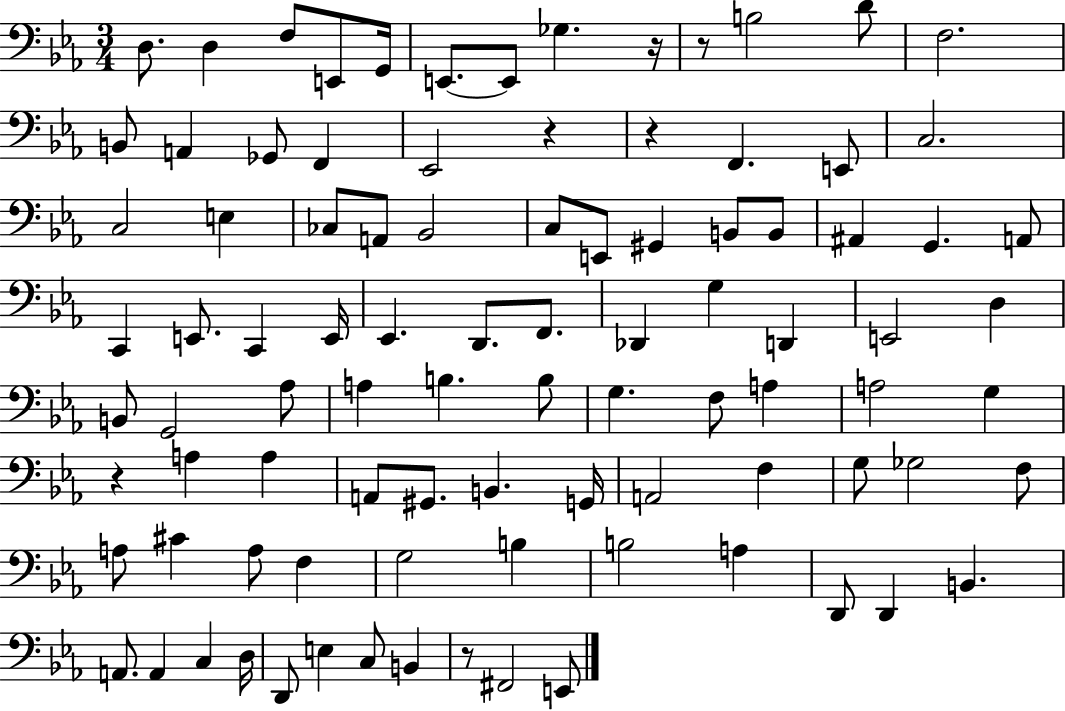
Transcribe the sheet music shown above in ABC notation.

X:1
T:
M:3/4
L:1/8
K:Eb clef=bass
D,3/2 D,2 F, =E,, G,,/2 | =E,,3/2- =E,, _G,3 z/2 | z =B,4 D | F,6 |
=B,, =A,,2 _G,, F,,2 | E,,4 z2 | z2 F,,3 =E,, | C,6 |
C,4 =E,2 | _C, =A,, B,,4 | C, =E,, ^G,,2 =B,, =B,, | ^A,,2 G,,3 =A,, |
C,,2 =E,,3/2 C,,2 =E,,/2 | E,,3 D,,3/2 F,,3/2 | _D,,2 G,2 =D,,2 | =E,,4 D,2 |
=B,, G,,4 A, | =A,2 =B,3 =B, | G,3 F, =A,2 | =A,4 G,2 |
z2 =A,2 =A,2 | =A,, ^G,,3/2 =B,,3 =G,,/2 | =A,,4 F,2 | G, _G,4 F, |
=A, ^C2 =A, F,2 | G,4 =B,2 | =B,4 =A,2 | D,, D,,2 =B,,3 |
=A,,3/2 =A,,2 C,2 D,/2 | D,, =E,2 C, =B,,2 | z ^F,,4 =E,, |]